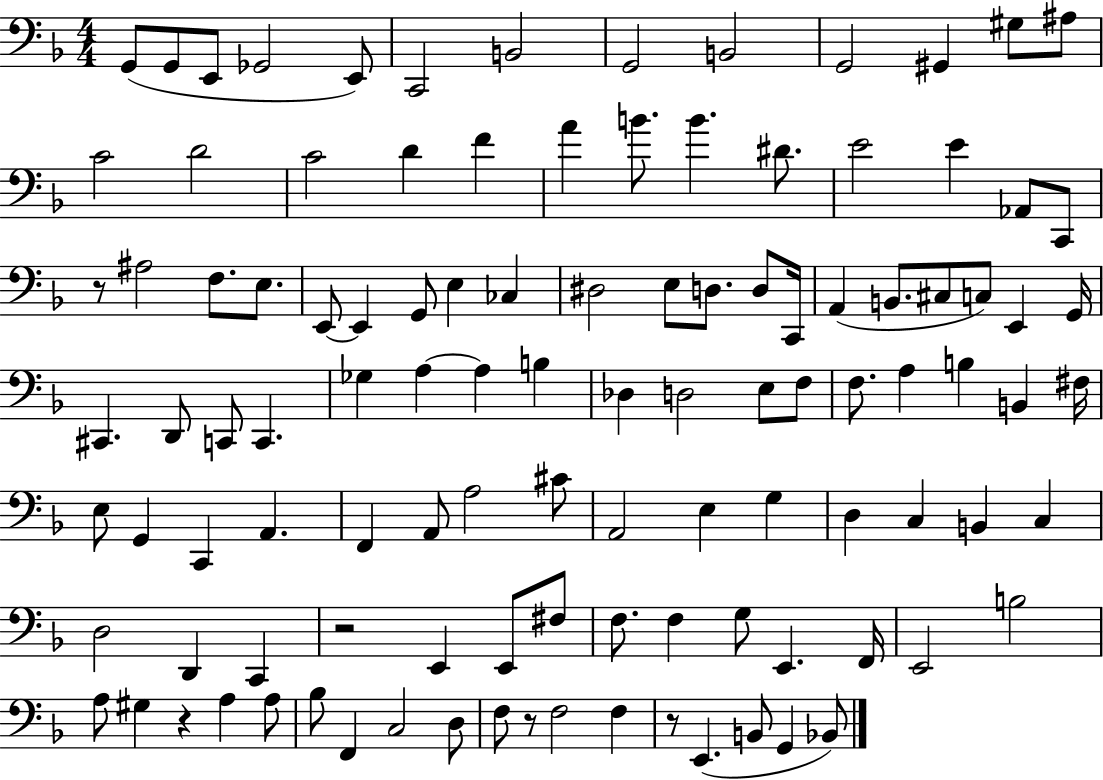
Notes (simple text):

G2/e G2/e E2/e Gb2/h E2/e C2/h B2/h G2/h B2/h G2/h G#2/q G#3/e A#3/e C4/h D4/h C4/h D4/q F4/q A4/q B4/e. B4/q. D#4/e. E4/h E4/q Ab2/e C2/e R/e A#3/h F3/e. E3/e. E2/e E2/q G2/e E3/q Cb3/q D#3/h E3/e D3/e. D3/e C2/s A2/q B2/e. C#3/e C3/e E2/q G2/s C#2/q. D2/e C2/e C2/q. Gb3/q A3/q A3/q B3/q Db3/q D3/h E3/e F3/e F3/e. A3/q B3/q B2/q F#3/s E3/e G2/q C2/q A2/q. F2/q A2/e A3/h C#4/e A2/h E3/q G3/q D3/q C3/q B2/q C3/q D3/h D2/q C2/q R/h E2/q E2/e F#3/e F3/e. F3/q G3/e E2/q. F2/s E2/h B3/h A3/e G#3/q R/q A3/q A3/e Bb3/e F2/q C3/h D3/e F3/e R/e F3/h F3/q R/e E2/q. B2/e G2/q Bb2/e